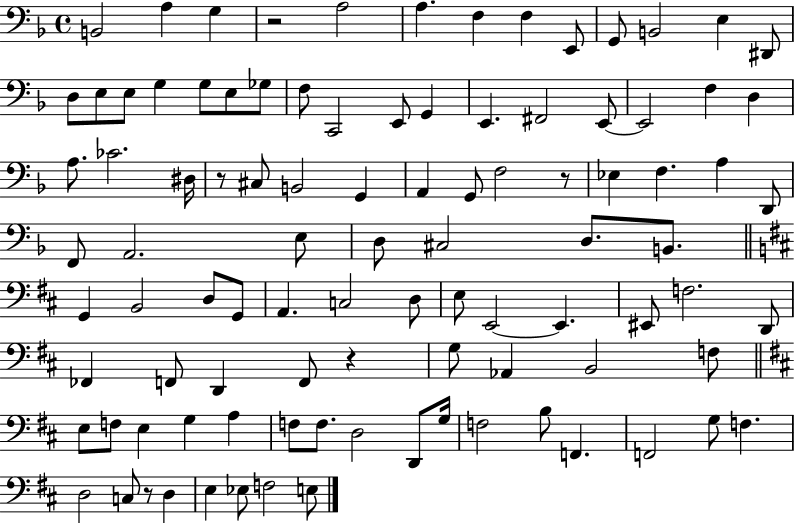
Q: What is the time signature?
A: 4/4